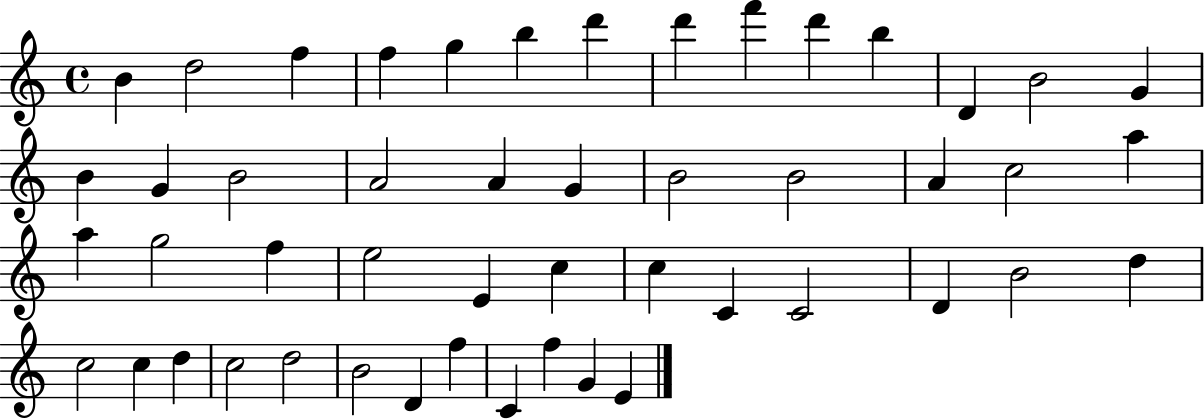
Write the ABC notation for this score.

X:1
T:
M:C
L:1/8
K:C
B2 d4 f2 | f2 g2 b2 d'2 | d'2 f'2 d'2 b2 | D2 B4 G2 |
B2 G2 B4 | A4 A2 G2 | B4 B4 | A2 c4 a2 |
a2 g4 f2 | e4 E2 c2 | c2 C2 C4 | D2 B4 d2 |
c4 c2 d2 | c4 d4 | B4 D2 f2 | C2 f2 G2 E2 |]